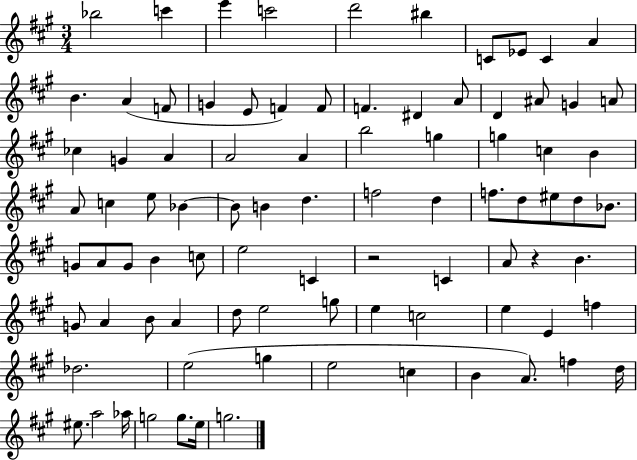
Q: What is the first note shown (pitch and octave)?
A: Bb5